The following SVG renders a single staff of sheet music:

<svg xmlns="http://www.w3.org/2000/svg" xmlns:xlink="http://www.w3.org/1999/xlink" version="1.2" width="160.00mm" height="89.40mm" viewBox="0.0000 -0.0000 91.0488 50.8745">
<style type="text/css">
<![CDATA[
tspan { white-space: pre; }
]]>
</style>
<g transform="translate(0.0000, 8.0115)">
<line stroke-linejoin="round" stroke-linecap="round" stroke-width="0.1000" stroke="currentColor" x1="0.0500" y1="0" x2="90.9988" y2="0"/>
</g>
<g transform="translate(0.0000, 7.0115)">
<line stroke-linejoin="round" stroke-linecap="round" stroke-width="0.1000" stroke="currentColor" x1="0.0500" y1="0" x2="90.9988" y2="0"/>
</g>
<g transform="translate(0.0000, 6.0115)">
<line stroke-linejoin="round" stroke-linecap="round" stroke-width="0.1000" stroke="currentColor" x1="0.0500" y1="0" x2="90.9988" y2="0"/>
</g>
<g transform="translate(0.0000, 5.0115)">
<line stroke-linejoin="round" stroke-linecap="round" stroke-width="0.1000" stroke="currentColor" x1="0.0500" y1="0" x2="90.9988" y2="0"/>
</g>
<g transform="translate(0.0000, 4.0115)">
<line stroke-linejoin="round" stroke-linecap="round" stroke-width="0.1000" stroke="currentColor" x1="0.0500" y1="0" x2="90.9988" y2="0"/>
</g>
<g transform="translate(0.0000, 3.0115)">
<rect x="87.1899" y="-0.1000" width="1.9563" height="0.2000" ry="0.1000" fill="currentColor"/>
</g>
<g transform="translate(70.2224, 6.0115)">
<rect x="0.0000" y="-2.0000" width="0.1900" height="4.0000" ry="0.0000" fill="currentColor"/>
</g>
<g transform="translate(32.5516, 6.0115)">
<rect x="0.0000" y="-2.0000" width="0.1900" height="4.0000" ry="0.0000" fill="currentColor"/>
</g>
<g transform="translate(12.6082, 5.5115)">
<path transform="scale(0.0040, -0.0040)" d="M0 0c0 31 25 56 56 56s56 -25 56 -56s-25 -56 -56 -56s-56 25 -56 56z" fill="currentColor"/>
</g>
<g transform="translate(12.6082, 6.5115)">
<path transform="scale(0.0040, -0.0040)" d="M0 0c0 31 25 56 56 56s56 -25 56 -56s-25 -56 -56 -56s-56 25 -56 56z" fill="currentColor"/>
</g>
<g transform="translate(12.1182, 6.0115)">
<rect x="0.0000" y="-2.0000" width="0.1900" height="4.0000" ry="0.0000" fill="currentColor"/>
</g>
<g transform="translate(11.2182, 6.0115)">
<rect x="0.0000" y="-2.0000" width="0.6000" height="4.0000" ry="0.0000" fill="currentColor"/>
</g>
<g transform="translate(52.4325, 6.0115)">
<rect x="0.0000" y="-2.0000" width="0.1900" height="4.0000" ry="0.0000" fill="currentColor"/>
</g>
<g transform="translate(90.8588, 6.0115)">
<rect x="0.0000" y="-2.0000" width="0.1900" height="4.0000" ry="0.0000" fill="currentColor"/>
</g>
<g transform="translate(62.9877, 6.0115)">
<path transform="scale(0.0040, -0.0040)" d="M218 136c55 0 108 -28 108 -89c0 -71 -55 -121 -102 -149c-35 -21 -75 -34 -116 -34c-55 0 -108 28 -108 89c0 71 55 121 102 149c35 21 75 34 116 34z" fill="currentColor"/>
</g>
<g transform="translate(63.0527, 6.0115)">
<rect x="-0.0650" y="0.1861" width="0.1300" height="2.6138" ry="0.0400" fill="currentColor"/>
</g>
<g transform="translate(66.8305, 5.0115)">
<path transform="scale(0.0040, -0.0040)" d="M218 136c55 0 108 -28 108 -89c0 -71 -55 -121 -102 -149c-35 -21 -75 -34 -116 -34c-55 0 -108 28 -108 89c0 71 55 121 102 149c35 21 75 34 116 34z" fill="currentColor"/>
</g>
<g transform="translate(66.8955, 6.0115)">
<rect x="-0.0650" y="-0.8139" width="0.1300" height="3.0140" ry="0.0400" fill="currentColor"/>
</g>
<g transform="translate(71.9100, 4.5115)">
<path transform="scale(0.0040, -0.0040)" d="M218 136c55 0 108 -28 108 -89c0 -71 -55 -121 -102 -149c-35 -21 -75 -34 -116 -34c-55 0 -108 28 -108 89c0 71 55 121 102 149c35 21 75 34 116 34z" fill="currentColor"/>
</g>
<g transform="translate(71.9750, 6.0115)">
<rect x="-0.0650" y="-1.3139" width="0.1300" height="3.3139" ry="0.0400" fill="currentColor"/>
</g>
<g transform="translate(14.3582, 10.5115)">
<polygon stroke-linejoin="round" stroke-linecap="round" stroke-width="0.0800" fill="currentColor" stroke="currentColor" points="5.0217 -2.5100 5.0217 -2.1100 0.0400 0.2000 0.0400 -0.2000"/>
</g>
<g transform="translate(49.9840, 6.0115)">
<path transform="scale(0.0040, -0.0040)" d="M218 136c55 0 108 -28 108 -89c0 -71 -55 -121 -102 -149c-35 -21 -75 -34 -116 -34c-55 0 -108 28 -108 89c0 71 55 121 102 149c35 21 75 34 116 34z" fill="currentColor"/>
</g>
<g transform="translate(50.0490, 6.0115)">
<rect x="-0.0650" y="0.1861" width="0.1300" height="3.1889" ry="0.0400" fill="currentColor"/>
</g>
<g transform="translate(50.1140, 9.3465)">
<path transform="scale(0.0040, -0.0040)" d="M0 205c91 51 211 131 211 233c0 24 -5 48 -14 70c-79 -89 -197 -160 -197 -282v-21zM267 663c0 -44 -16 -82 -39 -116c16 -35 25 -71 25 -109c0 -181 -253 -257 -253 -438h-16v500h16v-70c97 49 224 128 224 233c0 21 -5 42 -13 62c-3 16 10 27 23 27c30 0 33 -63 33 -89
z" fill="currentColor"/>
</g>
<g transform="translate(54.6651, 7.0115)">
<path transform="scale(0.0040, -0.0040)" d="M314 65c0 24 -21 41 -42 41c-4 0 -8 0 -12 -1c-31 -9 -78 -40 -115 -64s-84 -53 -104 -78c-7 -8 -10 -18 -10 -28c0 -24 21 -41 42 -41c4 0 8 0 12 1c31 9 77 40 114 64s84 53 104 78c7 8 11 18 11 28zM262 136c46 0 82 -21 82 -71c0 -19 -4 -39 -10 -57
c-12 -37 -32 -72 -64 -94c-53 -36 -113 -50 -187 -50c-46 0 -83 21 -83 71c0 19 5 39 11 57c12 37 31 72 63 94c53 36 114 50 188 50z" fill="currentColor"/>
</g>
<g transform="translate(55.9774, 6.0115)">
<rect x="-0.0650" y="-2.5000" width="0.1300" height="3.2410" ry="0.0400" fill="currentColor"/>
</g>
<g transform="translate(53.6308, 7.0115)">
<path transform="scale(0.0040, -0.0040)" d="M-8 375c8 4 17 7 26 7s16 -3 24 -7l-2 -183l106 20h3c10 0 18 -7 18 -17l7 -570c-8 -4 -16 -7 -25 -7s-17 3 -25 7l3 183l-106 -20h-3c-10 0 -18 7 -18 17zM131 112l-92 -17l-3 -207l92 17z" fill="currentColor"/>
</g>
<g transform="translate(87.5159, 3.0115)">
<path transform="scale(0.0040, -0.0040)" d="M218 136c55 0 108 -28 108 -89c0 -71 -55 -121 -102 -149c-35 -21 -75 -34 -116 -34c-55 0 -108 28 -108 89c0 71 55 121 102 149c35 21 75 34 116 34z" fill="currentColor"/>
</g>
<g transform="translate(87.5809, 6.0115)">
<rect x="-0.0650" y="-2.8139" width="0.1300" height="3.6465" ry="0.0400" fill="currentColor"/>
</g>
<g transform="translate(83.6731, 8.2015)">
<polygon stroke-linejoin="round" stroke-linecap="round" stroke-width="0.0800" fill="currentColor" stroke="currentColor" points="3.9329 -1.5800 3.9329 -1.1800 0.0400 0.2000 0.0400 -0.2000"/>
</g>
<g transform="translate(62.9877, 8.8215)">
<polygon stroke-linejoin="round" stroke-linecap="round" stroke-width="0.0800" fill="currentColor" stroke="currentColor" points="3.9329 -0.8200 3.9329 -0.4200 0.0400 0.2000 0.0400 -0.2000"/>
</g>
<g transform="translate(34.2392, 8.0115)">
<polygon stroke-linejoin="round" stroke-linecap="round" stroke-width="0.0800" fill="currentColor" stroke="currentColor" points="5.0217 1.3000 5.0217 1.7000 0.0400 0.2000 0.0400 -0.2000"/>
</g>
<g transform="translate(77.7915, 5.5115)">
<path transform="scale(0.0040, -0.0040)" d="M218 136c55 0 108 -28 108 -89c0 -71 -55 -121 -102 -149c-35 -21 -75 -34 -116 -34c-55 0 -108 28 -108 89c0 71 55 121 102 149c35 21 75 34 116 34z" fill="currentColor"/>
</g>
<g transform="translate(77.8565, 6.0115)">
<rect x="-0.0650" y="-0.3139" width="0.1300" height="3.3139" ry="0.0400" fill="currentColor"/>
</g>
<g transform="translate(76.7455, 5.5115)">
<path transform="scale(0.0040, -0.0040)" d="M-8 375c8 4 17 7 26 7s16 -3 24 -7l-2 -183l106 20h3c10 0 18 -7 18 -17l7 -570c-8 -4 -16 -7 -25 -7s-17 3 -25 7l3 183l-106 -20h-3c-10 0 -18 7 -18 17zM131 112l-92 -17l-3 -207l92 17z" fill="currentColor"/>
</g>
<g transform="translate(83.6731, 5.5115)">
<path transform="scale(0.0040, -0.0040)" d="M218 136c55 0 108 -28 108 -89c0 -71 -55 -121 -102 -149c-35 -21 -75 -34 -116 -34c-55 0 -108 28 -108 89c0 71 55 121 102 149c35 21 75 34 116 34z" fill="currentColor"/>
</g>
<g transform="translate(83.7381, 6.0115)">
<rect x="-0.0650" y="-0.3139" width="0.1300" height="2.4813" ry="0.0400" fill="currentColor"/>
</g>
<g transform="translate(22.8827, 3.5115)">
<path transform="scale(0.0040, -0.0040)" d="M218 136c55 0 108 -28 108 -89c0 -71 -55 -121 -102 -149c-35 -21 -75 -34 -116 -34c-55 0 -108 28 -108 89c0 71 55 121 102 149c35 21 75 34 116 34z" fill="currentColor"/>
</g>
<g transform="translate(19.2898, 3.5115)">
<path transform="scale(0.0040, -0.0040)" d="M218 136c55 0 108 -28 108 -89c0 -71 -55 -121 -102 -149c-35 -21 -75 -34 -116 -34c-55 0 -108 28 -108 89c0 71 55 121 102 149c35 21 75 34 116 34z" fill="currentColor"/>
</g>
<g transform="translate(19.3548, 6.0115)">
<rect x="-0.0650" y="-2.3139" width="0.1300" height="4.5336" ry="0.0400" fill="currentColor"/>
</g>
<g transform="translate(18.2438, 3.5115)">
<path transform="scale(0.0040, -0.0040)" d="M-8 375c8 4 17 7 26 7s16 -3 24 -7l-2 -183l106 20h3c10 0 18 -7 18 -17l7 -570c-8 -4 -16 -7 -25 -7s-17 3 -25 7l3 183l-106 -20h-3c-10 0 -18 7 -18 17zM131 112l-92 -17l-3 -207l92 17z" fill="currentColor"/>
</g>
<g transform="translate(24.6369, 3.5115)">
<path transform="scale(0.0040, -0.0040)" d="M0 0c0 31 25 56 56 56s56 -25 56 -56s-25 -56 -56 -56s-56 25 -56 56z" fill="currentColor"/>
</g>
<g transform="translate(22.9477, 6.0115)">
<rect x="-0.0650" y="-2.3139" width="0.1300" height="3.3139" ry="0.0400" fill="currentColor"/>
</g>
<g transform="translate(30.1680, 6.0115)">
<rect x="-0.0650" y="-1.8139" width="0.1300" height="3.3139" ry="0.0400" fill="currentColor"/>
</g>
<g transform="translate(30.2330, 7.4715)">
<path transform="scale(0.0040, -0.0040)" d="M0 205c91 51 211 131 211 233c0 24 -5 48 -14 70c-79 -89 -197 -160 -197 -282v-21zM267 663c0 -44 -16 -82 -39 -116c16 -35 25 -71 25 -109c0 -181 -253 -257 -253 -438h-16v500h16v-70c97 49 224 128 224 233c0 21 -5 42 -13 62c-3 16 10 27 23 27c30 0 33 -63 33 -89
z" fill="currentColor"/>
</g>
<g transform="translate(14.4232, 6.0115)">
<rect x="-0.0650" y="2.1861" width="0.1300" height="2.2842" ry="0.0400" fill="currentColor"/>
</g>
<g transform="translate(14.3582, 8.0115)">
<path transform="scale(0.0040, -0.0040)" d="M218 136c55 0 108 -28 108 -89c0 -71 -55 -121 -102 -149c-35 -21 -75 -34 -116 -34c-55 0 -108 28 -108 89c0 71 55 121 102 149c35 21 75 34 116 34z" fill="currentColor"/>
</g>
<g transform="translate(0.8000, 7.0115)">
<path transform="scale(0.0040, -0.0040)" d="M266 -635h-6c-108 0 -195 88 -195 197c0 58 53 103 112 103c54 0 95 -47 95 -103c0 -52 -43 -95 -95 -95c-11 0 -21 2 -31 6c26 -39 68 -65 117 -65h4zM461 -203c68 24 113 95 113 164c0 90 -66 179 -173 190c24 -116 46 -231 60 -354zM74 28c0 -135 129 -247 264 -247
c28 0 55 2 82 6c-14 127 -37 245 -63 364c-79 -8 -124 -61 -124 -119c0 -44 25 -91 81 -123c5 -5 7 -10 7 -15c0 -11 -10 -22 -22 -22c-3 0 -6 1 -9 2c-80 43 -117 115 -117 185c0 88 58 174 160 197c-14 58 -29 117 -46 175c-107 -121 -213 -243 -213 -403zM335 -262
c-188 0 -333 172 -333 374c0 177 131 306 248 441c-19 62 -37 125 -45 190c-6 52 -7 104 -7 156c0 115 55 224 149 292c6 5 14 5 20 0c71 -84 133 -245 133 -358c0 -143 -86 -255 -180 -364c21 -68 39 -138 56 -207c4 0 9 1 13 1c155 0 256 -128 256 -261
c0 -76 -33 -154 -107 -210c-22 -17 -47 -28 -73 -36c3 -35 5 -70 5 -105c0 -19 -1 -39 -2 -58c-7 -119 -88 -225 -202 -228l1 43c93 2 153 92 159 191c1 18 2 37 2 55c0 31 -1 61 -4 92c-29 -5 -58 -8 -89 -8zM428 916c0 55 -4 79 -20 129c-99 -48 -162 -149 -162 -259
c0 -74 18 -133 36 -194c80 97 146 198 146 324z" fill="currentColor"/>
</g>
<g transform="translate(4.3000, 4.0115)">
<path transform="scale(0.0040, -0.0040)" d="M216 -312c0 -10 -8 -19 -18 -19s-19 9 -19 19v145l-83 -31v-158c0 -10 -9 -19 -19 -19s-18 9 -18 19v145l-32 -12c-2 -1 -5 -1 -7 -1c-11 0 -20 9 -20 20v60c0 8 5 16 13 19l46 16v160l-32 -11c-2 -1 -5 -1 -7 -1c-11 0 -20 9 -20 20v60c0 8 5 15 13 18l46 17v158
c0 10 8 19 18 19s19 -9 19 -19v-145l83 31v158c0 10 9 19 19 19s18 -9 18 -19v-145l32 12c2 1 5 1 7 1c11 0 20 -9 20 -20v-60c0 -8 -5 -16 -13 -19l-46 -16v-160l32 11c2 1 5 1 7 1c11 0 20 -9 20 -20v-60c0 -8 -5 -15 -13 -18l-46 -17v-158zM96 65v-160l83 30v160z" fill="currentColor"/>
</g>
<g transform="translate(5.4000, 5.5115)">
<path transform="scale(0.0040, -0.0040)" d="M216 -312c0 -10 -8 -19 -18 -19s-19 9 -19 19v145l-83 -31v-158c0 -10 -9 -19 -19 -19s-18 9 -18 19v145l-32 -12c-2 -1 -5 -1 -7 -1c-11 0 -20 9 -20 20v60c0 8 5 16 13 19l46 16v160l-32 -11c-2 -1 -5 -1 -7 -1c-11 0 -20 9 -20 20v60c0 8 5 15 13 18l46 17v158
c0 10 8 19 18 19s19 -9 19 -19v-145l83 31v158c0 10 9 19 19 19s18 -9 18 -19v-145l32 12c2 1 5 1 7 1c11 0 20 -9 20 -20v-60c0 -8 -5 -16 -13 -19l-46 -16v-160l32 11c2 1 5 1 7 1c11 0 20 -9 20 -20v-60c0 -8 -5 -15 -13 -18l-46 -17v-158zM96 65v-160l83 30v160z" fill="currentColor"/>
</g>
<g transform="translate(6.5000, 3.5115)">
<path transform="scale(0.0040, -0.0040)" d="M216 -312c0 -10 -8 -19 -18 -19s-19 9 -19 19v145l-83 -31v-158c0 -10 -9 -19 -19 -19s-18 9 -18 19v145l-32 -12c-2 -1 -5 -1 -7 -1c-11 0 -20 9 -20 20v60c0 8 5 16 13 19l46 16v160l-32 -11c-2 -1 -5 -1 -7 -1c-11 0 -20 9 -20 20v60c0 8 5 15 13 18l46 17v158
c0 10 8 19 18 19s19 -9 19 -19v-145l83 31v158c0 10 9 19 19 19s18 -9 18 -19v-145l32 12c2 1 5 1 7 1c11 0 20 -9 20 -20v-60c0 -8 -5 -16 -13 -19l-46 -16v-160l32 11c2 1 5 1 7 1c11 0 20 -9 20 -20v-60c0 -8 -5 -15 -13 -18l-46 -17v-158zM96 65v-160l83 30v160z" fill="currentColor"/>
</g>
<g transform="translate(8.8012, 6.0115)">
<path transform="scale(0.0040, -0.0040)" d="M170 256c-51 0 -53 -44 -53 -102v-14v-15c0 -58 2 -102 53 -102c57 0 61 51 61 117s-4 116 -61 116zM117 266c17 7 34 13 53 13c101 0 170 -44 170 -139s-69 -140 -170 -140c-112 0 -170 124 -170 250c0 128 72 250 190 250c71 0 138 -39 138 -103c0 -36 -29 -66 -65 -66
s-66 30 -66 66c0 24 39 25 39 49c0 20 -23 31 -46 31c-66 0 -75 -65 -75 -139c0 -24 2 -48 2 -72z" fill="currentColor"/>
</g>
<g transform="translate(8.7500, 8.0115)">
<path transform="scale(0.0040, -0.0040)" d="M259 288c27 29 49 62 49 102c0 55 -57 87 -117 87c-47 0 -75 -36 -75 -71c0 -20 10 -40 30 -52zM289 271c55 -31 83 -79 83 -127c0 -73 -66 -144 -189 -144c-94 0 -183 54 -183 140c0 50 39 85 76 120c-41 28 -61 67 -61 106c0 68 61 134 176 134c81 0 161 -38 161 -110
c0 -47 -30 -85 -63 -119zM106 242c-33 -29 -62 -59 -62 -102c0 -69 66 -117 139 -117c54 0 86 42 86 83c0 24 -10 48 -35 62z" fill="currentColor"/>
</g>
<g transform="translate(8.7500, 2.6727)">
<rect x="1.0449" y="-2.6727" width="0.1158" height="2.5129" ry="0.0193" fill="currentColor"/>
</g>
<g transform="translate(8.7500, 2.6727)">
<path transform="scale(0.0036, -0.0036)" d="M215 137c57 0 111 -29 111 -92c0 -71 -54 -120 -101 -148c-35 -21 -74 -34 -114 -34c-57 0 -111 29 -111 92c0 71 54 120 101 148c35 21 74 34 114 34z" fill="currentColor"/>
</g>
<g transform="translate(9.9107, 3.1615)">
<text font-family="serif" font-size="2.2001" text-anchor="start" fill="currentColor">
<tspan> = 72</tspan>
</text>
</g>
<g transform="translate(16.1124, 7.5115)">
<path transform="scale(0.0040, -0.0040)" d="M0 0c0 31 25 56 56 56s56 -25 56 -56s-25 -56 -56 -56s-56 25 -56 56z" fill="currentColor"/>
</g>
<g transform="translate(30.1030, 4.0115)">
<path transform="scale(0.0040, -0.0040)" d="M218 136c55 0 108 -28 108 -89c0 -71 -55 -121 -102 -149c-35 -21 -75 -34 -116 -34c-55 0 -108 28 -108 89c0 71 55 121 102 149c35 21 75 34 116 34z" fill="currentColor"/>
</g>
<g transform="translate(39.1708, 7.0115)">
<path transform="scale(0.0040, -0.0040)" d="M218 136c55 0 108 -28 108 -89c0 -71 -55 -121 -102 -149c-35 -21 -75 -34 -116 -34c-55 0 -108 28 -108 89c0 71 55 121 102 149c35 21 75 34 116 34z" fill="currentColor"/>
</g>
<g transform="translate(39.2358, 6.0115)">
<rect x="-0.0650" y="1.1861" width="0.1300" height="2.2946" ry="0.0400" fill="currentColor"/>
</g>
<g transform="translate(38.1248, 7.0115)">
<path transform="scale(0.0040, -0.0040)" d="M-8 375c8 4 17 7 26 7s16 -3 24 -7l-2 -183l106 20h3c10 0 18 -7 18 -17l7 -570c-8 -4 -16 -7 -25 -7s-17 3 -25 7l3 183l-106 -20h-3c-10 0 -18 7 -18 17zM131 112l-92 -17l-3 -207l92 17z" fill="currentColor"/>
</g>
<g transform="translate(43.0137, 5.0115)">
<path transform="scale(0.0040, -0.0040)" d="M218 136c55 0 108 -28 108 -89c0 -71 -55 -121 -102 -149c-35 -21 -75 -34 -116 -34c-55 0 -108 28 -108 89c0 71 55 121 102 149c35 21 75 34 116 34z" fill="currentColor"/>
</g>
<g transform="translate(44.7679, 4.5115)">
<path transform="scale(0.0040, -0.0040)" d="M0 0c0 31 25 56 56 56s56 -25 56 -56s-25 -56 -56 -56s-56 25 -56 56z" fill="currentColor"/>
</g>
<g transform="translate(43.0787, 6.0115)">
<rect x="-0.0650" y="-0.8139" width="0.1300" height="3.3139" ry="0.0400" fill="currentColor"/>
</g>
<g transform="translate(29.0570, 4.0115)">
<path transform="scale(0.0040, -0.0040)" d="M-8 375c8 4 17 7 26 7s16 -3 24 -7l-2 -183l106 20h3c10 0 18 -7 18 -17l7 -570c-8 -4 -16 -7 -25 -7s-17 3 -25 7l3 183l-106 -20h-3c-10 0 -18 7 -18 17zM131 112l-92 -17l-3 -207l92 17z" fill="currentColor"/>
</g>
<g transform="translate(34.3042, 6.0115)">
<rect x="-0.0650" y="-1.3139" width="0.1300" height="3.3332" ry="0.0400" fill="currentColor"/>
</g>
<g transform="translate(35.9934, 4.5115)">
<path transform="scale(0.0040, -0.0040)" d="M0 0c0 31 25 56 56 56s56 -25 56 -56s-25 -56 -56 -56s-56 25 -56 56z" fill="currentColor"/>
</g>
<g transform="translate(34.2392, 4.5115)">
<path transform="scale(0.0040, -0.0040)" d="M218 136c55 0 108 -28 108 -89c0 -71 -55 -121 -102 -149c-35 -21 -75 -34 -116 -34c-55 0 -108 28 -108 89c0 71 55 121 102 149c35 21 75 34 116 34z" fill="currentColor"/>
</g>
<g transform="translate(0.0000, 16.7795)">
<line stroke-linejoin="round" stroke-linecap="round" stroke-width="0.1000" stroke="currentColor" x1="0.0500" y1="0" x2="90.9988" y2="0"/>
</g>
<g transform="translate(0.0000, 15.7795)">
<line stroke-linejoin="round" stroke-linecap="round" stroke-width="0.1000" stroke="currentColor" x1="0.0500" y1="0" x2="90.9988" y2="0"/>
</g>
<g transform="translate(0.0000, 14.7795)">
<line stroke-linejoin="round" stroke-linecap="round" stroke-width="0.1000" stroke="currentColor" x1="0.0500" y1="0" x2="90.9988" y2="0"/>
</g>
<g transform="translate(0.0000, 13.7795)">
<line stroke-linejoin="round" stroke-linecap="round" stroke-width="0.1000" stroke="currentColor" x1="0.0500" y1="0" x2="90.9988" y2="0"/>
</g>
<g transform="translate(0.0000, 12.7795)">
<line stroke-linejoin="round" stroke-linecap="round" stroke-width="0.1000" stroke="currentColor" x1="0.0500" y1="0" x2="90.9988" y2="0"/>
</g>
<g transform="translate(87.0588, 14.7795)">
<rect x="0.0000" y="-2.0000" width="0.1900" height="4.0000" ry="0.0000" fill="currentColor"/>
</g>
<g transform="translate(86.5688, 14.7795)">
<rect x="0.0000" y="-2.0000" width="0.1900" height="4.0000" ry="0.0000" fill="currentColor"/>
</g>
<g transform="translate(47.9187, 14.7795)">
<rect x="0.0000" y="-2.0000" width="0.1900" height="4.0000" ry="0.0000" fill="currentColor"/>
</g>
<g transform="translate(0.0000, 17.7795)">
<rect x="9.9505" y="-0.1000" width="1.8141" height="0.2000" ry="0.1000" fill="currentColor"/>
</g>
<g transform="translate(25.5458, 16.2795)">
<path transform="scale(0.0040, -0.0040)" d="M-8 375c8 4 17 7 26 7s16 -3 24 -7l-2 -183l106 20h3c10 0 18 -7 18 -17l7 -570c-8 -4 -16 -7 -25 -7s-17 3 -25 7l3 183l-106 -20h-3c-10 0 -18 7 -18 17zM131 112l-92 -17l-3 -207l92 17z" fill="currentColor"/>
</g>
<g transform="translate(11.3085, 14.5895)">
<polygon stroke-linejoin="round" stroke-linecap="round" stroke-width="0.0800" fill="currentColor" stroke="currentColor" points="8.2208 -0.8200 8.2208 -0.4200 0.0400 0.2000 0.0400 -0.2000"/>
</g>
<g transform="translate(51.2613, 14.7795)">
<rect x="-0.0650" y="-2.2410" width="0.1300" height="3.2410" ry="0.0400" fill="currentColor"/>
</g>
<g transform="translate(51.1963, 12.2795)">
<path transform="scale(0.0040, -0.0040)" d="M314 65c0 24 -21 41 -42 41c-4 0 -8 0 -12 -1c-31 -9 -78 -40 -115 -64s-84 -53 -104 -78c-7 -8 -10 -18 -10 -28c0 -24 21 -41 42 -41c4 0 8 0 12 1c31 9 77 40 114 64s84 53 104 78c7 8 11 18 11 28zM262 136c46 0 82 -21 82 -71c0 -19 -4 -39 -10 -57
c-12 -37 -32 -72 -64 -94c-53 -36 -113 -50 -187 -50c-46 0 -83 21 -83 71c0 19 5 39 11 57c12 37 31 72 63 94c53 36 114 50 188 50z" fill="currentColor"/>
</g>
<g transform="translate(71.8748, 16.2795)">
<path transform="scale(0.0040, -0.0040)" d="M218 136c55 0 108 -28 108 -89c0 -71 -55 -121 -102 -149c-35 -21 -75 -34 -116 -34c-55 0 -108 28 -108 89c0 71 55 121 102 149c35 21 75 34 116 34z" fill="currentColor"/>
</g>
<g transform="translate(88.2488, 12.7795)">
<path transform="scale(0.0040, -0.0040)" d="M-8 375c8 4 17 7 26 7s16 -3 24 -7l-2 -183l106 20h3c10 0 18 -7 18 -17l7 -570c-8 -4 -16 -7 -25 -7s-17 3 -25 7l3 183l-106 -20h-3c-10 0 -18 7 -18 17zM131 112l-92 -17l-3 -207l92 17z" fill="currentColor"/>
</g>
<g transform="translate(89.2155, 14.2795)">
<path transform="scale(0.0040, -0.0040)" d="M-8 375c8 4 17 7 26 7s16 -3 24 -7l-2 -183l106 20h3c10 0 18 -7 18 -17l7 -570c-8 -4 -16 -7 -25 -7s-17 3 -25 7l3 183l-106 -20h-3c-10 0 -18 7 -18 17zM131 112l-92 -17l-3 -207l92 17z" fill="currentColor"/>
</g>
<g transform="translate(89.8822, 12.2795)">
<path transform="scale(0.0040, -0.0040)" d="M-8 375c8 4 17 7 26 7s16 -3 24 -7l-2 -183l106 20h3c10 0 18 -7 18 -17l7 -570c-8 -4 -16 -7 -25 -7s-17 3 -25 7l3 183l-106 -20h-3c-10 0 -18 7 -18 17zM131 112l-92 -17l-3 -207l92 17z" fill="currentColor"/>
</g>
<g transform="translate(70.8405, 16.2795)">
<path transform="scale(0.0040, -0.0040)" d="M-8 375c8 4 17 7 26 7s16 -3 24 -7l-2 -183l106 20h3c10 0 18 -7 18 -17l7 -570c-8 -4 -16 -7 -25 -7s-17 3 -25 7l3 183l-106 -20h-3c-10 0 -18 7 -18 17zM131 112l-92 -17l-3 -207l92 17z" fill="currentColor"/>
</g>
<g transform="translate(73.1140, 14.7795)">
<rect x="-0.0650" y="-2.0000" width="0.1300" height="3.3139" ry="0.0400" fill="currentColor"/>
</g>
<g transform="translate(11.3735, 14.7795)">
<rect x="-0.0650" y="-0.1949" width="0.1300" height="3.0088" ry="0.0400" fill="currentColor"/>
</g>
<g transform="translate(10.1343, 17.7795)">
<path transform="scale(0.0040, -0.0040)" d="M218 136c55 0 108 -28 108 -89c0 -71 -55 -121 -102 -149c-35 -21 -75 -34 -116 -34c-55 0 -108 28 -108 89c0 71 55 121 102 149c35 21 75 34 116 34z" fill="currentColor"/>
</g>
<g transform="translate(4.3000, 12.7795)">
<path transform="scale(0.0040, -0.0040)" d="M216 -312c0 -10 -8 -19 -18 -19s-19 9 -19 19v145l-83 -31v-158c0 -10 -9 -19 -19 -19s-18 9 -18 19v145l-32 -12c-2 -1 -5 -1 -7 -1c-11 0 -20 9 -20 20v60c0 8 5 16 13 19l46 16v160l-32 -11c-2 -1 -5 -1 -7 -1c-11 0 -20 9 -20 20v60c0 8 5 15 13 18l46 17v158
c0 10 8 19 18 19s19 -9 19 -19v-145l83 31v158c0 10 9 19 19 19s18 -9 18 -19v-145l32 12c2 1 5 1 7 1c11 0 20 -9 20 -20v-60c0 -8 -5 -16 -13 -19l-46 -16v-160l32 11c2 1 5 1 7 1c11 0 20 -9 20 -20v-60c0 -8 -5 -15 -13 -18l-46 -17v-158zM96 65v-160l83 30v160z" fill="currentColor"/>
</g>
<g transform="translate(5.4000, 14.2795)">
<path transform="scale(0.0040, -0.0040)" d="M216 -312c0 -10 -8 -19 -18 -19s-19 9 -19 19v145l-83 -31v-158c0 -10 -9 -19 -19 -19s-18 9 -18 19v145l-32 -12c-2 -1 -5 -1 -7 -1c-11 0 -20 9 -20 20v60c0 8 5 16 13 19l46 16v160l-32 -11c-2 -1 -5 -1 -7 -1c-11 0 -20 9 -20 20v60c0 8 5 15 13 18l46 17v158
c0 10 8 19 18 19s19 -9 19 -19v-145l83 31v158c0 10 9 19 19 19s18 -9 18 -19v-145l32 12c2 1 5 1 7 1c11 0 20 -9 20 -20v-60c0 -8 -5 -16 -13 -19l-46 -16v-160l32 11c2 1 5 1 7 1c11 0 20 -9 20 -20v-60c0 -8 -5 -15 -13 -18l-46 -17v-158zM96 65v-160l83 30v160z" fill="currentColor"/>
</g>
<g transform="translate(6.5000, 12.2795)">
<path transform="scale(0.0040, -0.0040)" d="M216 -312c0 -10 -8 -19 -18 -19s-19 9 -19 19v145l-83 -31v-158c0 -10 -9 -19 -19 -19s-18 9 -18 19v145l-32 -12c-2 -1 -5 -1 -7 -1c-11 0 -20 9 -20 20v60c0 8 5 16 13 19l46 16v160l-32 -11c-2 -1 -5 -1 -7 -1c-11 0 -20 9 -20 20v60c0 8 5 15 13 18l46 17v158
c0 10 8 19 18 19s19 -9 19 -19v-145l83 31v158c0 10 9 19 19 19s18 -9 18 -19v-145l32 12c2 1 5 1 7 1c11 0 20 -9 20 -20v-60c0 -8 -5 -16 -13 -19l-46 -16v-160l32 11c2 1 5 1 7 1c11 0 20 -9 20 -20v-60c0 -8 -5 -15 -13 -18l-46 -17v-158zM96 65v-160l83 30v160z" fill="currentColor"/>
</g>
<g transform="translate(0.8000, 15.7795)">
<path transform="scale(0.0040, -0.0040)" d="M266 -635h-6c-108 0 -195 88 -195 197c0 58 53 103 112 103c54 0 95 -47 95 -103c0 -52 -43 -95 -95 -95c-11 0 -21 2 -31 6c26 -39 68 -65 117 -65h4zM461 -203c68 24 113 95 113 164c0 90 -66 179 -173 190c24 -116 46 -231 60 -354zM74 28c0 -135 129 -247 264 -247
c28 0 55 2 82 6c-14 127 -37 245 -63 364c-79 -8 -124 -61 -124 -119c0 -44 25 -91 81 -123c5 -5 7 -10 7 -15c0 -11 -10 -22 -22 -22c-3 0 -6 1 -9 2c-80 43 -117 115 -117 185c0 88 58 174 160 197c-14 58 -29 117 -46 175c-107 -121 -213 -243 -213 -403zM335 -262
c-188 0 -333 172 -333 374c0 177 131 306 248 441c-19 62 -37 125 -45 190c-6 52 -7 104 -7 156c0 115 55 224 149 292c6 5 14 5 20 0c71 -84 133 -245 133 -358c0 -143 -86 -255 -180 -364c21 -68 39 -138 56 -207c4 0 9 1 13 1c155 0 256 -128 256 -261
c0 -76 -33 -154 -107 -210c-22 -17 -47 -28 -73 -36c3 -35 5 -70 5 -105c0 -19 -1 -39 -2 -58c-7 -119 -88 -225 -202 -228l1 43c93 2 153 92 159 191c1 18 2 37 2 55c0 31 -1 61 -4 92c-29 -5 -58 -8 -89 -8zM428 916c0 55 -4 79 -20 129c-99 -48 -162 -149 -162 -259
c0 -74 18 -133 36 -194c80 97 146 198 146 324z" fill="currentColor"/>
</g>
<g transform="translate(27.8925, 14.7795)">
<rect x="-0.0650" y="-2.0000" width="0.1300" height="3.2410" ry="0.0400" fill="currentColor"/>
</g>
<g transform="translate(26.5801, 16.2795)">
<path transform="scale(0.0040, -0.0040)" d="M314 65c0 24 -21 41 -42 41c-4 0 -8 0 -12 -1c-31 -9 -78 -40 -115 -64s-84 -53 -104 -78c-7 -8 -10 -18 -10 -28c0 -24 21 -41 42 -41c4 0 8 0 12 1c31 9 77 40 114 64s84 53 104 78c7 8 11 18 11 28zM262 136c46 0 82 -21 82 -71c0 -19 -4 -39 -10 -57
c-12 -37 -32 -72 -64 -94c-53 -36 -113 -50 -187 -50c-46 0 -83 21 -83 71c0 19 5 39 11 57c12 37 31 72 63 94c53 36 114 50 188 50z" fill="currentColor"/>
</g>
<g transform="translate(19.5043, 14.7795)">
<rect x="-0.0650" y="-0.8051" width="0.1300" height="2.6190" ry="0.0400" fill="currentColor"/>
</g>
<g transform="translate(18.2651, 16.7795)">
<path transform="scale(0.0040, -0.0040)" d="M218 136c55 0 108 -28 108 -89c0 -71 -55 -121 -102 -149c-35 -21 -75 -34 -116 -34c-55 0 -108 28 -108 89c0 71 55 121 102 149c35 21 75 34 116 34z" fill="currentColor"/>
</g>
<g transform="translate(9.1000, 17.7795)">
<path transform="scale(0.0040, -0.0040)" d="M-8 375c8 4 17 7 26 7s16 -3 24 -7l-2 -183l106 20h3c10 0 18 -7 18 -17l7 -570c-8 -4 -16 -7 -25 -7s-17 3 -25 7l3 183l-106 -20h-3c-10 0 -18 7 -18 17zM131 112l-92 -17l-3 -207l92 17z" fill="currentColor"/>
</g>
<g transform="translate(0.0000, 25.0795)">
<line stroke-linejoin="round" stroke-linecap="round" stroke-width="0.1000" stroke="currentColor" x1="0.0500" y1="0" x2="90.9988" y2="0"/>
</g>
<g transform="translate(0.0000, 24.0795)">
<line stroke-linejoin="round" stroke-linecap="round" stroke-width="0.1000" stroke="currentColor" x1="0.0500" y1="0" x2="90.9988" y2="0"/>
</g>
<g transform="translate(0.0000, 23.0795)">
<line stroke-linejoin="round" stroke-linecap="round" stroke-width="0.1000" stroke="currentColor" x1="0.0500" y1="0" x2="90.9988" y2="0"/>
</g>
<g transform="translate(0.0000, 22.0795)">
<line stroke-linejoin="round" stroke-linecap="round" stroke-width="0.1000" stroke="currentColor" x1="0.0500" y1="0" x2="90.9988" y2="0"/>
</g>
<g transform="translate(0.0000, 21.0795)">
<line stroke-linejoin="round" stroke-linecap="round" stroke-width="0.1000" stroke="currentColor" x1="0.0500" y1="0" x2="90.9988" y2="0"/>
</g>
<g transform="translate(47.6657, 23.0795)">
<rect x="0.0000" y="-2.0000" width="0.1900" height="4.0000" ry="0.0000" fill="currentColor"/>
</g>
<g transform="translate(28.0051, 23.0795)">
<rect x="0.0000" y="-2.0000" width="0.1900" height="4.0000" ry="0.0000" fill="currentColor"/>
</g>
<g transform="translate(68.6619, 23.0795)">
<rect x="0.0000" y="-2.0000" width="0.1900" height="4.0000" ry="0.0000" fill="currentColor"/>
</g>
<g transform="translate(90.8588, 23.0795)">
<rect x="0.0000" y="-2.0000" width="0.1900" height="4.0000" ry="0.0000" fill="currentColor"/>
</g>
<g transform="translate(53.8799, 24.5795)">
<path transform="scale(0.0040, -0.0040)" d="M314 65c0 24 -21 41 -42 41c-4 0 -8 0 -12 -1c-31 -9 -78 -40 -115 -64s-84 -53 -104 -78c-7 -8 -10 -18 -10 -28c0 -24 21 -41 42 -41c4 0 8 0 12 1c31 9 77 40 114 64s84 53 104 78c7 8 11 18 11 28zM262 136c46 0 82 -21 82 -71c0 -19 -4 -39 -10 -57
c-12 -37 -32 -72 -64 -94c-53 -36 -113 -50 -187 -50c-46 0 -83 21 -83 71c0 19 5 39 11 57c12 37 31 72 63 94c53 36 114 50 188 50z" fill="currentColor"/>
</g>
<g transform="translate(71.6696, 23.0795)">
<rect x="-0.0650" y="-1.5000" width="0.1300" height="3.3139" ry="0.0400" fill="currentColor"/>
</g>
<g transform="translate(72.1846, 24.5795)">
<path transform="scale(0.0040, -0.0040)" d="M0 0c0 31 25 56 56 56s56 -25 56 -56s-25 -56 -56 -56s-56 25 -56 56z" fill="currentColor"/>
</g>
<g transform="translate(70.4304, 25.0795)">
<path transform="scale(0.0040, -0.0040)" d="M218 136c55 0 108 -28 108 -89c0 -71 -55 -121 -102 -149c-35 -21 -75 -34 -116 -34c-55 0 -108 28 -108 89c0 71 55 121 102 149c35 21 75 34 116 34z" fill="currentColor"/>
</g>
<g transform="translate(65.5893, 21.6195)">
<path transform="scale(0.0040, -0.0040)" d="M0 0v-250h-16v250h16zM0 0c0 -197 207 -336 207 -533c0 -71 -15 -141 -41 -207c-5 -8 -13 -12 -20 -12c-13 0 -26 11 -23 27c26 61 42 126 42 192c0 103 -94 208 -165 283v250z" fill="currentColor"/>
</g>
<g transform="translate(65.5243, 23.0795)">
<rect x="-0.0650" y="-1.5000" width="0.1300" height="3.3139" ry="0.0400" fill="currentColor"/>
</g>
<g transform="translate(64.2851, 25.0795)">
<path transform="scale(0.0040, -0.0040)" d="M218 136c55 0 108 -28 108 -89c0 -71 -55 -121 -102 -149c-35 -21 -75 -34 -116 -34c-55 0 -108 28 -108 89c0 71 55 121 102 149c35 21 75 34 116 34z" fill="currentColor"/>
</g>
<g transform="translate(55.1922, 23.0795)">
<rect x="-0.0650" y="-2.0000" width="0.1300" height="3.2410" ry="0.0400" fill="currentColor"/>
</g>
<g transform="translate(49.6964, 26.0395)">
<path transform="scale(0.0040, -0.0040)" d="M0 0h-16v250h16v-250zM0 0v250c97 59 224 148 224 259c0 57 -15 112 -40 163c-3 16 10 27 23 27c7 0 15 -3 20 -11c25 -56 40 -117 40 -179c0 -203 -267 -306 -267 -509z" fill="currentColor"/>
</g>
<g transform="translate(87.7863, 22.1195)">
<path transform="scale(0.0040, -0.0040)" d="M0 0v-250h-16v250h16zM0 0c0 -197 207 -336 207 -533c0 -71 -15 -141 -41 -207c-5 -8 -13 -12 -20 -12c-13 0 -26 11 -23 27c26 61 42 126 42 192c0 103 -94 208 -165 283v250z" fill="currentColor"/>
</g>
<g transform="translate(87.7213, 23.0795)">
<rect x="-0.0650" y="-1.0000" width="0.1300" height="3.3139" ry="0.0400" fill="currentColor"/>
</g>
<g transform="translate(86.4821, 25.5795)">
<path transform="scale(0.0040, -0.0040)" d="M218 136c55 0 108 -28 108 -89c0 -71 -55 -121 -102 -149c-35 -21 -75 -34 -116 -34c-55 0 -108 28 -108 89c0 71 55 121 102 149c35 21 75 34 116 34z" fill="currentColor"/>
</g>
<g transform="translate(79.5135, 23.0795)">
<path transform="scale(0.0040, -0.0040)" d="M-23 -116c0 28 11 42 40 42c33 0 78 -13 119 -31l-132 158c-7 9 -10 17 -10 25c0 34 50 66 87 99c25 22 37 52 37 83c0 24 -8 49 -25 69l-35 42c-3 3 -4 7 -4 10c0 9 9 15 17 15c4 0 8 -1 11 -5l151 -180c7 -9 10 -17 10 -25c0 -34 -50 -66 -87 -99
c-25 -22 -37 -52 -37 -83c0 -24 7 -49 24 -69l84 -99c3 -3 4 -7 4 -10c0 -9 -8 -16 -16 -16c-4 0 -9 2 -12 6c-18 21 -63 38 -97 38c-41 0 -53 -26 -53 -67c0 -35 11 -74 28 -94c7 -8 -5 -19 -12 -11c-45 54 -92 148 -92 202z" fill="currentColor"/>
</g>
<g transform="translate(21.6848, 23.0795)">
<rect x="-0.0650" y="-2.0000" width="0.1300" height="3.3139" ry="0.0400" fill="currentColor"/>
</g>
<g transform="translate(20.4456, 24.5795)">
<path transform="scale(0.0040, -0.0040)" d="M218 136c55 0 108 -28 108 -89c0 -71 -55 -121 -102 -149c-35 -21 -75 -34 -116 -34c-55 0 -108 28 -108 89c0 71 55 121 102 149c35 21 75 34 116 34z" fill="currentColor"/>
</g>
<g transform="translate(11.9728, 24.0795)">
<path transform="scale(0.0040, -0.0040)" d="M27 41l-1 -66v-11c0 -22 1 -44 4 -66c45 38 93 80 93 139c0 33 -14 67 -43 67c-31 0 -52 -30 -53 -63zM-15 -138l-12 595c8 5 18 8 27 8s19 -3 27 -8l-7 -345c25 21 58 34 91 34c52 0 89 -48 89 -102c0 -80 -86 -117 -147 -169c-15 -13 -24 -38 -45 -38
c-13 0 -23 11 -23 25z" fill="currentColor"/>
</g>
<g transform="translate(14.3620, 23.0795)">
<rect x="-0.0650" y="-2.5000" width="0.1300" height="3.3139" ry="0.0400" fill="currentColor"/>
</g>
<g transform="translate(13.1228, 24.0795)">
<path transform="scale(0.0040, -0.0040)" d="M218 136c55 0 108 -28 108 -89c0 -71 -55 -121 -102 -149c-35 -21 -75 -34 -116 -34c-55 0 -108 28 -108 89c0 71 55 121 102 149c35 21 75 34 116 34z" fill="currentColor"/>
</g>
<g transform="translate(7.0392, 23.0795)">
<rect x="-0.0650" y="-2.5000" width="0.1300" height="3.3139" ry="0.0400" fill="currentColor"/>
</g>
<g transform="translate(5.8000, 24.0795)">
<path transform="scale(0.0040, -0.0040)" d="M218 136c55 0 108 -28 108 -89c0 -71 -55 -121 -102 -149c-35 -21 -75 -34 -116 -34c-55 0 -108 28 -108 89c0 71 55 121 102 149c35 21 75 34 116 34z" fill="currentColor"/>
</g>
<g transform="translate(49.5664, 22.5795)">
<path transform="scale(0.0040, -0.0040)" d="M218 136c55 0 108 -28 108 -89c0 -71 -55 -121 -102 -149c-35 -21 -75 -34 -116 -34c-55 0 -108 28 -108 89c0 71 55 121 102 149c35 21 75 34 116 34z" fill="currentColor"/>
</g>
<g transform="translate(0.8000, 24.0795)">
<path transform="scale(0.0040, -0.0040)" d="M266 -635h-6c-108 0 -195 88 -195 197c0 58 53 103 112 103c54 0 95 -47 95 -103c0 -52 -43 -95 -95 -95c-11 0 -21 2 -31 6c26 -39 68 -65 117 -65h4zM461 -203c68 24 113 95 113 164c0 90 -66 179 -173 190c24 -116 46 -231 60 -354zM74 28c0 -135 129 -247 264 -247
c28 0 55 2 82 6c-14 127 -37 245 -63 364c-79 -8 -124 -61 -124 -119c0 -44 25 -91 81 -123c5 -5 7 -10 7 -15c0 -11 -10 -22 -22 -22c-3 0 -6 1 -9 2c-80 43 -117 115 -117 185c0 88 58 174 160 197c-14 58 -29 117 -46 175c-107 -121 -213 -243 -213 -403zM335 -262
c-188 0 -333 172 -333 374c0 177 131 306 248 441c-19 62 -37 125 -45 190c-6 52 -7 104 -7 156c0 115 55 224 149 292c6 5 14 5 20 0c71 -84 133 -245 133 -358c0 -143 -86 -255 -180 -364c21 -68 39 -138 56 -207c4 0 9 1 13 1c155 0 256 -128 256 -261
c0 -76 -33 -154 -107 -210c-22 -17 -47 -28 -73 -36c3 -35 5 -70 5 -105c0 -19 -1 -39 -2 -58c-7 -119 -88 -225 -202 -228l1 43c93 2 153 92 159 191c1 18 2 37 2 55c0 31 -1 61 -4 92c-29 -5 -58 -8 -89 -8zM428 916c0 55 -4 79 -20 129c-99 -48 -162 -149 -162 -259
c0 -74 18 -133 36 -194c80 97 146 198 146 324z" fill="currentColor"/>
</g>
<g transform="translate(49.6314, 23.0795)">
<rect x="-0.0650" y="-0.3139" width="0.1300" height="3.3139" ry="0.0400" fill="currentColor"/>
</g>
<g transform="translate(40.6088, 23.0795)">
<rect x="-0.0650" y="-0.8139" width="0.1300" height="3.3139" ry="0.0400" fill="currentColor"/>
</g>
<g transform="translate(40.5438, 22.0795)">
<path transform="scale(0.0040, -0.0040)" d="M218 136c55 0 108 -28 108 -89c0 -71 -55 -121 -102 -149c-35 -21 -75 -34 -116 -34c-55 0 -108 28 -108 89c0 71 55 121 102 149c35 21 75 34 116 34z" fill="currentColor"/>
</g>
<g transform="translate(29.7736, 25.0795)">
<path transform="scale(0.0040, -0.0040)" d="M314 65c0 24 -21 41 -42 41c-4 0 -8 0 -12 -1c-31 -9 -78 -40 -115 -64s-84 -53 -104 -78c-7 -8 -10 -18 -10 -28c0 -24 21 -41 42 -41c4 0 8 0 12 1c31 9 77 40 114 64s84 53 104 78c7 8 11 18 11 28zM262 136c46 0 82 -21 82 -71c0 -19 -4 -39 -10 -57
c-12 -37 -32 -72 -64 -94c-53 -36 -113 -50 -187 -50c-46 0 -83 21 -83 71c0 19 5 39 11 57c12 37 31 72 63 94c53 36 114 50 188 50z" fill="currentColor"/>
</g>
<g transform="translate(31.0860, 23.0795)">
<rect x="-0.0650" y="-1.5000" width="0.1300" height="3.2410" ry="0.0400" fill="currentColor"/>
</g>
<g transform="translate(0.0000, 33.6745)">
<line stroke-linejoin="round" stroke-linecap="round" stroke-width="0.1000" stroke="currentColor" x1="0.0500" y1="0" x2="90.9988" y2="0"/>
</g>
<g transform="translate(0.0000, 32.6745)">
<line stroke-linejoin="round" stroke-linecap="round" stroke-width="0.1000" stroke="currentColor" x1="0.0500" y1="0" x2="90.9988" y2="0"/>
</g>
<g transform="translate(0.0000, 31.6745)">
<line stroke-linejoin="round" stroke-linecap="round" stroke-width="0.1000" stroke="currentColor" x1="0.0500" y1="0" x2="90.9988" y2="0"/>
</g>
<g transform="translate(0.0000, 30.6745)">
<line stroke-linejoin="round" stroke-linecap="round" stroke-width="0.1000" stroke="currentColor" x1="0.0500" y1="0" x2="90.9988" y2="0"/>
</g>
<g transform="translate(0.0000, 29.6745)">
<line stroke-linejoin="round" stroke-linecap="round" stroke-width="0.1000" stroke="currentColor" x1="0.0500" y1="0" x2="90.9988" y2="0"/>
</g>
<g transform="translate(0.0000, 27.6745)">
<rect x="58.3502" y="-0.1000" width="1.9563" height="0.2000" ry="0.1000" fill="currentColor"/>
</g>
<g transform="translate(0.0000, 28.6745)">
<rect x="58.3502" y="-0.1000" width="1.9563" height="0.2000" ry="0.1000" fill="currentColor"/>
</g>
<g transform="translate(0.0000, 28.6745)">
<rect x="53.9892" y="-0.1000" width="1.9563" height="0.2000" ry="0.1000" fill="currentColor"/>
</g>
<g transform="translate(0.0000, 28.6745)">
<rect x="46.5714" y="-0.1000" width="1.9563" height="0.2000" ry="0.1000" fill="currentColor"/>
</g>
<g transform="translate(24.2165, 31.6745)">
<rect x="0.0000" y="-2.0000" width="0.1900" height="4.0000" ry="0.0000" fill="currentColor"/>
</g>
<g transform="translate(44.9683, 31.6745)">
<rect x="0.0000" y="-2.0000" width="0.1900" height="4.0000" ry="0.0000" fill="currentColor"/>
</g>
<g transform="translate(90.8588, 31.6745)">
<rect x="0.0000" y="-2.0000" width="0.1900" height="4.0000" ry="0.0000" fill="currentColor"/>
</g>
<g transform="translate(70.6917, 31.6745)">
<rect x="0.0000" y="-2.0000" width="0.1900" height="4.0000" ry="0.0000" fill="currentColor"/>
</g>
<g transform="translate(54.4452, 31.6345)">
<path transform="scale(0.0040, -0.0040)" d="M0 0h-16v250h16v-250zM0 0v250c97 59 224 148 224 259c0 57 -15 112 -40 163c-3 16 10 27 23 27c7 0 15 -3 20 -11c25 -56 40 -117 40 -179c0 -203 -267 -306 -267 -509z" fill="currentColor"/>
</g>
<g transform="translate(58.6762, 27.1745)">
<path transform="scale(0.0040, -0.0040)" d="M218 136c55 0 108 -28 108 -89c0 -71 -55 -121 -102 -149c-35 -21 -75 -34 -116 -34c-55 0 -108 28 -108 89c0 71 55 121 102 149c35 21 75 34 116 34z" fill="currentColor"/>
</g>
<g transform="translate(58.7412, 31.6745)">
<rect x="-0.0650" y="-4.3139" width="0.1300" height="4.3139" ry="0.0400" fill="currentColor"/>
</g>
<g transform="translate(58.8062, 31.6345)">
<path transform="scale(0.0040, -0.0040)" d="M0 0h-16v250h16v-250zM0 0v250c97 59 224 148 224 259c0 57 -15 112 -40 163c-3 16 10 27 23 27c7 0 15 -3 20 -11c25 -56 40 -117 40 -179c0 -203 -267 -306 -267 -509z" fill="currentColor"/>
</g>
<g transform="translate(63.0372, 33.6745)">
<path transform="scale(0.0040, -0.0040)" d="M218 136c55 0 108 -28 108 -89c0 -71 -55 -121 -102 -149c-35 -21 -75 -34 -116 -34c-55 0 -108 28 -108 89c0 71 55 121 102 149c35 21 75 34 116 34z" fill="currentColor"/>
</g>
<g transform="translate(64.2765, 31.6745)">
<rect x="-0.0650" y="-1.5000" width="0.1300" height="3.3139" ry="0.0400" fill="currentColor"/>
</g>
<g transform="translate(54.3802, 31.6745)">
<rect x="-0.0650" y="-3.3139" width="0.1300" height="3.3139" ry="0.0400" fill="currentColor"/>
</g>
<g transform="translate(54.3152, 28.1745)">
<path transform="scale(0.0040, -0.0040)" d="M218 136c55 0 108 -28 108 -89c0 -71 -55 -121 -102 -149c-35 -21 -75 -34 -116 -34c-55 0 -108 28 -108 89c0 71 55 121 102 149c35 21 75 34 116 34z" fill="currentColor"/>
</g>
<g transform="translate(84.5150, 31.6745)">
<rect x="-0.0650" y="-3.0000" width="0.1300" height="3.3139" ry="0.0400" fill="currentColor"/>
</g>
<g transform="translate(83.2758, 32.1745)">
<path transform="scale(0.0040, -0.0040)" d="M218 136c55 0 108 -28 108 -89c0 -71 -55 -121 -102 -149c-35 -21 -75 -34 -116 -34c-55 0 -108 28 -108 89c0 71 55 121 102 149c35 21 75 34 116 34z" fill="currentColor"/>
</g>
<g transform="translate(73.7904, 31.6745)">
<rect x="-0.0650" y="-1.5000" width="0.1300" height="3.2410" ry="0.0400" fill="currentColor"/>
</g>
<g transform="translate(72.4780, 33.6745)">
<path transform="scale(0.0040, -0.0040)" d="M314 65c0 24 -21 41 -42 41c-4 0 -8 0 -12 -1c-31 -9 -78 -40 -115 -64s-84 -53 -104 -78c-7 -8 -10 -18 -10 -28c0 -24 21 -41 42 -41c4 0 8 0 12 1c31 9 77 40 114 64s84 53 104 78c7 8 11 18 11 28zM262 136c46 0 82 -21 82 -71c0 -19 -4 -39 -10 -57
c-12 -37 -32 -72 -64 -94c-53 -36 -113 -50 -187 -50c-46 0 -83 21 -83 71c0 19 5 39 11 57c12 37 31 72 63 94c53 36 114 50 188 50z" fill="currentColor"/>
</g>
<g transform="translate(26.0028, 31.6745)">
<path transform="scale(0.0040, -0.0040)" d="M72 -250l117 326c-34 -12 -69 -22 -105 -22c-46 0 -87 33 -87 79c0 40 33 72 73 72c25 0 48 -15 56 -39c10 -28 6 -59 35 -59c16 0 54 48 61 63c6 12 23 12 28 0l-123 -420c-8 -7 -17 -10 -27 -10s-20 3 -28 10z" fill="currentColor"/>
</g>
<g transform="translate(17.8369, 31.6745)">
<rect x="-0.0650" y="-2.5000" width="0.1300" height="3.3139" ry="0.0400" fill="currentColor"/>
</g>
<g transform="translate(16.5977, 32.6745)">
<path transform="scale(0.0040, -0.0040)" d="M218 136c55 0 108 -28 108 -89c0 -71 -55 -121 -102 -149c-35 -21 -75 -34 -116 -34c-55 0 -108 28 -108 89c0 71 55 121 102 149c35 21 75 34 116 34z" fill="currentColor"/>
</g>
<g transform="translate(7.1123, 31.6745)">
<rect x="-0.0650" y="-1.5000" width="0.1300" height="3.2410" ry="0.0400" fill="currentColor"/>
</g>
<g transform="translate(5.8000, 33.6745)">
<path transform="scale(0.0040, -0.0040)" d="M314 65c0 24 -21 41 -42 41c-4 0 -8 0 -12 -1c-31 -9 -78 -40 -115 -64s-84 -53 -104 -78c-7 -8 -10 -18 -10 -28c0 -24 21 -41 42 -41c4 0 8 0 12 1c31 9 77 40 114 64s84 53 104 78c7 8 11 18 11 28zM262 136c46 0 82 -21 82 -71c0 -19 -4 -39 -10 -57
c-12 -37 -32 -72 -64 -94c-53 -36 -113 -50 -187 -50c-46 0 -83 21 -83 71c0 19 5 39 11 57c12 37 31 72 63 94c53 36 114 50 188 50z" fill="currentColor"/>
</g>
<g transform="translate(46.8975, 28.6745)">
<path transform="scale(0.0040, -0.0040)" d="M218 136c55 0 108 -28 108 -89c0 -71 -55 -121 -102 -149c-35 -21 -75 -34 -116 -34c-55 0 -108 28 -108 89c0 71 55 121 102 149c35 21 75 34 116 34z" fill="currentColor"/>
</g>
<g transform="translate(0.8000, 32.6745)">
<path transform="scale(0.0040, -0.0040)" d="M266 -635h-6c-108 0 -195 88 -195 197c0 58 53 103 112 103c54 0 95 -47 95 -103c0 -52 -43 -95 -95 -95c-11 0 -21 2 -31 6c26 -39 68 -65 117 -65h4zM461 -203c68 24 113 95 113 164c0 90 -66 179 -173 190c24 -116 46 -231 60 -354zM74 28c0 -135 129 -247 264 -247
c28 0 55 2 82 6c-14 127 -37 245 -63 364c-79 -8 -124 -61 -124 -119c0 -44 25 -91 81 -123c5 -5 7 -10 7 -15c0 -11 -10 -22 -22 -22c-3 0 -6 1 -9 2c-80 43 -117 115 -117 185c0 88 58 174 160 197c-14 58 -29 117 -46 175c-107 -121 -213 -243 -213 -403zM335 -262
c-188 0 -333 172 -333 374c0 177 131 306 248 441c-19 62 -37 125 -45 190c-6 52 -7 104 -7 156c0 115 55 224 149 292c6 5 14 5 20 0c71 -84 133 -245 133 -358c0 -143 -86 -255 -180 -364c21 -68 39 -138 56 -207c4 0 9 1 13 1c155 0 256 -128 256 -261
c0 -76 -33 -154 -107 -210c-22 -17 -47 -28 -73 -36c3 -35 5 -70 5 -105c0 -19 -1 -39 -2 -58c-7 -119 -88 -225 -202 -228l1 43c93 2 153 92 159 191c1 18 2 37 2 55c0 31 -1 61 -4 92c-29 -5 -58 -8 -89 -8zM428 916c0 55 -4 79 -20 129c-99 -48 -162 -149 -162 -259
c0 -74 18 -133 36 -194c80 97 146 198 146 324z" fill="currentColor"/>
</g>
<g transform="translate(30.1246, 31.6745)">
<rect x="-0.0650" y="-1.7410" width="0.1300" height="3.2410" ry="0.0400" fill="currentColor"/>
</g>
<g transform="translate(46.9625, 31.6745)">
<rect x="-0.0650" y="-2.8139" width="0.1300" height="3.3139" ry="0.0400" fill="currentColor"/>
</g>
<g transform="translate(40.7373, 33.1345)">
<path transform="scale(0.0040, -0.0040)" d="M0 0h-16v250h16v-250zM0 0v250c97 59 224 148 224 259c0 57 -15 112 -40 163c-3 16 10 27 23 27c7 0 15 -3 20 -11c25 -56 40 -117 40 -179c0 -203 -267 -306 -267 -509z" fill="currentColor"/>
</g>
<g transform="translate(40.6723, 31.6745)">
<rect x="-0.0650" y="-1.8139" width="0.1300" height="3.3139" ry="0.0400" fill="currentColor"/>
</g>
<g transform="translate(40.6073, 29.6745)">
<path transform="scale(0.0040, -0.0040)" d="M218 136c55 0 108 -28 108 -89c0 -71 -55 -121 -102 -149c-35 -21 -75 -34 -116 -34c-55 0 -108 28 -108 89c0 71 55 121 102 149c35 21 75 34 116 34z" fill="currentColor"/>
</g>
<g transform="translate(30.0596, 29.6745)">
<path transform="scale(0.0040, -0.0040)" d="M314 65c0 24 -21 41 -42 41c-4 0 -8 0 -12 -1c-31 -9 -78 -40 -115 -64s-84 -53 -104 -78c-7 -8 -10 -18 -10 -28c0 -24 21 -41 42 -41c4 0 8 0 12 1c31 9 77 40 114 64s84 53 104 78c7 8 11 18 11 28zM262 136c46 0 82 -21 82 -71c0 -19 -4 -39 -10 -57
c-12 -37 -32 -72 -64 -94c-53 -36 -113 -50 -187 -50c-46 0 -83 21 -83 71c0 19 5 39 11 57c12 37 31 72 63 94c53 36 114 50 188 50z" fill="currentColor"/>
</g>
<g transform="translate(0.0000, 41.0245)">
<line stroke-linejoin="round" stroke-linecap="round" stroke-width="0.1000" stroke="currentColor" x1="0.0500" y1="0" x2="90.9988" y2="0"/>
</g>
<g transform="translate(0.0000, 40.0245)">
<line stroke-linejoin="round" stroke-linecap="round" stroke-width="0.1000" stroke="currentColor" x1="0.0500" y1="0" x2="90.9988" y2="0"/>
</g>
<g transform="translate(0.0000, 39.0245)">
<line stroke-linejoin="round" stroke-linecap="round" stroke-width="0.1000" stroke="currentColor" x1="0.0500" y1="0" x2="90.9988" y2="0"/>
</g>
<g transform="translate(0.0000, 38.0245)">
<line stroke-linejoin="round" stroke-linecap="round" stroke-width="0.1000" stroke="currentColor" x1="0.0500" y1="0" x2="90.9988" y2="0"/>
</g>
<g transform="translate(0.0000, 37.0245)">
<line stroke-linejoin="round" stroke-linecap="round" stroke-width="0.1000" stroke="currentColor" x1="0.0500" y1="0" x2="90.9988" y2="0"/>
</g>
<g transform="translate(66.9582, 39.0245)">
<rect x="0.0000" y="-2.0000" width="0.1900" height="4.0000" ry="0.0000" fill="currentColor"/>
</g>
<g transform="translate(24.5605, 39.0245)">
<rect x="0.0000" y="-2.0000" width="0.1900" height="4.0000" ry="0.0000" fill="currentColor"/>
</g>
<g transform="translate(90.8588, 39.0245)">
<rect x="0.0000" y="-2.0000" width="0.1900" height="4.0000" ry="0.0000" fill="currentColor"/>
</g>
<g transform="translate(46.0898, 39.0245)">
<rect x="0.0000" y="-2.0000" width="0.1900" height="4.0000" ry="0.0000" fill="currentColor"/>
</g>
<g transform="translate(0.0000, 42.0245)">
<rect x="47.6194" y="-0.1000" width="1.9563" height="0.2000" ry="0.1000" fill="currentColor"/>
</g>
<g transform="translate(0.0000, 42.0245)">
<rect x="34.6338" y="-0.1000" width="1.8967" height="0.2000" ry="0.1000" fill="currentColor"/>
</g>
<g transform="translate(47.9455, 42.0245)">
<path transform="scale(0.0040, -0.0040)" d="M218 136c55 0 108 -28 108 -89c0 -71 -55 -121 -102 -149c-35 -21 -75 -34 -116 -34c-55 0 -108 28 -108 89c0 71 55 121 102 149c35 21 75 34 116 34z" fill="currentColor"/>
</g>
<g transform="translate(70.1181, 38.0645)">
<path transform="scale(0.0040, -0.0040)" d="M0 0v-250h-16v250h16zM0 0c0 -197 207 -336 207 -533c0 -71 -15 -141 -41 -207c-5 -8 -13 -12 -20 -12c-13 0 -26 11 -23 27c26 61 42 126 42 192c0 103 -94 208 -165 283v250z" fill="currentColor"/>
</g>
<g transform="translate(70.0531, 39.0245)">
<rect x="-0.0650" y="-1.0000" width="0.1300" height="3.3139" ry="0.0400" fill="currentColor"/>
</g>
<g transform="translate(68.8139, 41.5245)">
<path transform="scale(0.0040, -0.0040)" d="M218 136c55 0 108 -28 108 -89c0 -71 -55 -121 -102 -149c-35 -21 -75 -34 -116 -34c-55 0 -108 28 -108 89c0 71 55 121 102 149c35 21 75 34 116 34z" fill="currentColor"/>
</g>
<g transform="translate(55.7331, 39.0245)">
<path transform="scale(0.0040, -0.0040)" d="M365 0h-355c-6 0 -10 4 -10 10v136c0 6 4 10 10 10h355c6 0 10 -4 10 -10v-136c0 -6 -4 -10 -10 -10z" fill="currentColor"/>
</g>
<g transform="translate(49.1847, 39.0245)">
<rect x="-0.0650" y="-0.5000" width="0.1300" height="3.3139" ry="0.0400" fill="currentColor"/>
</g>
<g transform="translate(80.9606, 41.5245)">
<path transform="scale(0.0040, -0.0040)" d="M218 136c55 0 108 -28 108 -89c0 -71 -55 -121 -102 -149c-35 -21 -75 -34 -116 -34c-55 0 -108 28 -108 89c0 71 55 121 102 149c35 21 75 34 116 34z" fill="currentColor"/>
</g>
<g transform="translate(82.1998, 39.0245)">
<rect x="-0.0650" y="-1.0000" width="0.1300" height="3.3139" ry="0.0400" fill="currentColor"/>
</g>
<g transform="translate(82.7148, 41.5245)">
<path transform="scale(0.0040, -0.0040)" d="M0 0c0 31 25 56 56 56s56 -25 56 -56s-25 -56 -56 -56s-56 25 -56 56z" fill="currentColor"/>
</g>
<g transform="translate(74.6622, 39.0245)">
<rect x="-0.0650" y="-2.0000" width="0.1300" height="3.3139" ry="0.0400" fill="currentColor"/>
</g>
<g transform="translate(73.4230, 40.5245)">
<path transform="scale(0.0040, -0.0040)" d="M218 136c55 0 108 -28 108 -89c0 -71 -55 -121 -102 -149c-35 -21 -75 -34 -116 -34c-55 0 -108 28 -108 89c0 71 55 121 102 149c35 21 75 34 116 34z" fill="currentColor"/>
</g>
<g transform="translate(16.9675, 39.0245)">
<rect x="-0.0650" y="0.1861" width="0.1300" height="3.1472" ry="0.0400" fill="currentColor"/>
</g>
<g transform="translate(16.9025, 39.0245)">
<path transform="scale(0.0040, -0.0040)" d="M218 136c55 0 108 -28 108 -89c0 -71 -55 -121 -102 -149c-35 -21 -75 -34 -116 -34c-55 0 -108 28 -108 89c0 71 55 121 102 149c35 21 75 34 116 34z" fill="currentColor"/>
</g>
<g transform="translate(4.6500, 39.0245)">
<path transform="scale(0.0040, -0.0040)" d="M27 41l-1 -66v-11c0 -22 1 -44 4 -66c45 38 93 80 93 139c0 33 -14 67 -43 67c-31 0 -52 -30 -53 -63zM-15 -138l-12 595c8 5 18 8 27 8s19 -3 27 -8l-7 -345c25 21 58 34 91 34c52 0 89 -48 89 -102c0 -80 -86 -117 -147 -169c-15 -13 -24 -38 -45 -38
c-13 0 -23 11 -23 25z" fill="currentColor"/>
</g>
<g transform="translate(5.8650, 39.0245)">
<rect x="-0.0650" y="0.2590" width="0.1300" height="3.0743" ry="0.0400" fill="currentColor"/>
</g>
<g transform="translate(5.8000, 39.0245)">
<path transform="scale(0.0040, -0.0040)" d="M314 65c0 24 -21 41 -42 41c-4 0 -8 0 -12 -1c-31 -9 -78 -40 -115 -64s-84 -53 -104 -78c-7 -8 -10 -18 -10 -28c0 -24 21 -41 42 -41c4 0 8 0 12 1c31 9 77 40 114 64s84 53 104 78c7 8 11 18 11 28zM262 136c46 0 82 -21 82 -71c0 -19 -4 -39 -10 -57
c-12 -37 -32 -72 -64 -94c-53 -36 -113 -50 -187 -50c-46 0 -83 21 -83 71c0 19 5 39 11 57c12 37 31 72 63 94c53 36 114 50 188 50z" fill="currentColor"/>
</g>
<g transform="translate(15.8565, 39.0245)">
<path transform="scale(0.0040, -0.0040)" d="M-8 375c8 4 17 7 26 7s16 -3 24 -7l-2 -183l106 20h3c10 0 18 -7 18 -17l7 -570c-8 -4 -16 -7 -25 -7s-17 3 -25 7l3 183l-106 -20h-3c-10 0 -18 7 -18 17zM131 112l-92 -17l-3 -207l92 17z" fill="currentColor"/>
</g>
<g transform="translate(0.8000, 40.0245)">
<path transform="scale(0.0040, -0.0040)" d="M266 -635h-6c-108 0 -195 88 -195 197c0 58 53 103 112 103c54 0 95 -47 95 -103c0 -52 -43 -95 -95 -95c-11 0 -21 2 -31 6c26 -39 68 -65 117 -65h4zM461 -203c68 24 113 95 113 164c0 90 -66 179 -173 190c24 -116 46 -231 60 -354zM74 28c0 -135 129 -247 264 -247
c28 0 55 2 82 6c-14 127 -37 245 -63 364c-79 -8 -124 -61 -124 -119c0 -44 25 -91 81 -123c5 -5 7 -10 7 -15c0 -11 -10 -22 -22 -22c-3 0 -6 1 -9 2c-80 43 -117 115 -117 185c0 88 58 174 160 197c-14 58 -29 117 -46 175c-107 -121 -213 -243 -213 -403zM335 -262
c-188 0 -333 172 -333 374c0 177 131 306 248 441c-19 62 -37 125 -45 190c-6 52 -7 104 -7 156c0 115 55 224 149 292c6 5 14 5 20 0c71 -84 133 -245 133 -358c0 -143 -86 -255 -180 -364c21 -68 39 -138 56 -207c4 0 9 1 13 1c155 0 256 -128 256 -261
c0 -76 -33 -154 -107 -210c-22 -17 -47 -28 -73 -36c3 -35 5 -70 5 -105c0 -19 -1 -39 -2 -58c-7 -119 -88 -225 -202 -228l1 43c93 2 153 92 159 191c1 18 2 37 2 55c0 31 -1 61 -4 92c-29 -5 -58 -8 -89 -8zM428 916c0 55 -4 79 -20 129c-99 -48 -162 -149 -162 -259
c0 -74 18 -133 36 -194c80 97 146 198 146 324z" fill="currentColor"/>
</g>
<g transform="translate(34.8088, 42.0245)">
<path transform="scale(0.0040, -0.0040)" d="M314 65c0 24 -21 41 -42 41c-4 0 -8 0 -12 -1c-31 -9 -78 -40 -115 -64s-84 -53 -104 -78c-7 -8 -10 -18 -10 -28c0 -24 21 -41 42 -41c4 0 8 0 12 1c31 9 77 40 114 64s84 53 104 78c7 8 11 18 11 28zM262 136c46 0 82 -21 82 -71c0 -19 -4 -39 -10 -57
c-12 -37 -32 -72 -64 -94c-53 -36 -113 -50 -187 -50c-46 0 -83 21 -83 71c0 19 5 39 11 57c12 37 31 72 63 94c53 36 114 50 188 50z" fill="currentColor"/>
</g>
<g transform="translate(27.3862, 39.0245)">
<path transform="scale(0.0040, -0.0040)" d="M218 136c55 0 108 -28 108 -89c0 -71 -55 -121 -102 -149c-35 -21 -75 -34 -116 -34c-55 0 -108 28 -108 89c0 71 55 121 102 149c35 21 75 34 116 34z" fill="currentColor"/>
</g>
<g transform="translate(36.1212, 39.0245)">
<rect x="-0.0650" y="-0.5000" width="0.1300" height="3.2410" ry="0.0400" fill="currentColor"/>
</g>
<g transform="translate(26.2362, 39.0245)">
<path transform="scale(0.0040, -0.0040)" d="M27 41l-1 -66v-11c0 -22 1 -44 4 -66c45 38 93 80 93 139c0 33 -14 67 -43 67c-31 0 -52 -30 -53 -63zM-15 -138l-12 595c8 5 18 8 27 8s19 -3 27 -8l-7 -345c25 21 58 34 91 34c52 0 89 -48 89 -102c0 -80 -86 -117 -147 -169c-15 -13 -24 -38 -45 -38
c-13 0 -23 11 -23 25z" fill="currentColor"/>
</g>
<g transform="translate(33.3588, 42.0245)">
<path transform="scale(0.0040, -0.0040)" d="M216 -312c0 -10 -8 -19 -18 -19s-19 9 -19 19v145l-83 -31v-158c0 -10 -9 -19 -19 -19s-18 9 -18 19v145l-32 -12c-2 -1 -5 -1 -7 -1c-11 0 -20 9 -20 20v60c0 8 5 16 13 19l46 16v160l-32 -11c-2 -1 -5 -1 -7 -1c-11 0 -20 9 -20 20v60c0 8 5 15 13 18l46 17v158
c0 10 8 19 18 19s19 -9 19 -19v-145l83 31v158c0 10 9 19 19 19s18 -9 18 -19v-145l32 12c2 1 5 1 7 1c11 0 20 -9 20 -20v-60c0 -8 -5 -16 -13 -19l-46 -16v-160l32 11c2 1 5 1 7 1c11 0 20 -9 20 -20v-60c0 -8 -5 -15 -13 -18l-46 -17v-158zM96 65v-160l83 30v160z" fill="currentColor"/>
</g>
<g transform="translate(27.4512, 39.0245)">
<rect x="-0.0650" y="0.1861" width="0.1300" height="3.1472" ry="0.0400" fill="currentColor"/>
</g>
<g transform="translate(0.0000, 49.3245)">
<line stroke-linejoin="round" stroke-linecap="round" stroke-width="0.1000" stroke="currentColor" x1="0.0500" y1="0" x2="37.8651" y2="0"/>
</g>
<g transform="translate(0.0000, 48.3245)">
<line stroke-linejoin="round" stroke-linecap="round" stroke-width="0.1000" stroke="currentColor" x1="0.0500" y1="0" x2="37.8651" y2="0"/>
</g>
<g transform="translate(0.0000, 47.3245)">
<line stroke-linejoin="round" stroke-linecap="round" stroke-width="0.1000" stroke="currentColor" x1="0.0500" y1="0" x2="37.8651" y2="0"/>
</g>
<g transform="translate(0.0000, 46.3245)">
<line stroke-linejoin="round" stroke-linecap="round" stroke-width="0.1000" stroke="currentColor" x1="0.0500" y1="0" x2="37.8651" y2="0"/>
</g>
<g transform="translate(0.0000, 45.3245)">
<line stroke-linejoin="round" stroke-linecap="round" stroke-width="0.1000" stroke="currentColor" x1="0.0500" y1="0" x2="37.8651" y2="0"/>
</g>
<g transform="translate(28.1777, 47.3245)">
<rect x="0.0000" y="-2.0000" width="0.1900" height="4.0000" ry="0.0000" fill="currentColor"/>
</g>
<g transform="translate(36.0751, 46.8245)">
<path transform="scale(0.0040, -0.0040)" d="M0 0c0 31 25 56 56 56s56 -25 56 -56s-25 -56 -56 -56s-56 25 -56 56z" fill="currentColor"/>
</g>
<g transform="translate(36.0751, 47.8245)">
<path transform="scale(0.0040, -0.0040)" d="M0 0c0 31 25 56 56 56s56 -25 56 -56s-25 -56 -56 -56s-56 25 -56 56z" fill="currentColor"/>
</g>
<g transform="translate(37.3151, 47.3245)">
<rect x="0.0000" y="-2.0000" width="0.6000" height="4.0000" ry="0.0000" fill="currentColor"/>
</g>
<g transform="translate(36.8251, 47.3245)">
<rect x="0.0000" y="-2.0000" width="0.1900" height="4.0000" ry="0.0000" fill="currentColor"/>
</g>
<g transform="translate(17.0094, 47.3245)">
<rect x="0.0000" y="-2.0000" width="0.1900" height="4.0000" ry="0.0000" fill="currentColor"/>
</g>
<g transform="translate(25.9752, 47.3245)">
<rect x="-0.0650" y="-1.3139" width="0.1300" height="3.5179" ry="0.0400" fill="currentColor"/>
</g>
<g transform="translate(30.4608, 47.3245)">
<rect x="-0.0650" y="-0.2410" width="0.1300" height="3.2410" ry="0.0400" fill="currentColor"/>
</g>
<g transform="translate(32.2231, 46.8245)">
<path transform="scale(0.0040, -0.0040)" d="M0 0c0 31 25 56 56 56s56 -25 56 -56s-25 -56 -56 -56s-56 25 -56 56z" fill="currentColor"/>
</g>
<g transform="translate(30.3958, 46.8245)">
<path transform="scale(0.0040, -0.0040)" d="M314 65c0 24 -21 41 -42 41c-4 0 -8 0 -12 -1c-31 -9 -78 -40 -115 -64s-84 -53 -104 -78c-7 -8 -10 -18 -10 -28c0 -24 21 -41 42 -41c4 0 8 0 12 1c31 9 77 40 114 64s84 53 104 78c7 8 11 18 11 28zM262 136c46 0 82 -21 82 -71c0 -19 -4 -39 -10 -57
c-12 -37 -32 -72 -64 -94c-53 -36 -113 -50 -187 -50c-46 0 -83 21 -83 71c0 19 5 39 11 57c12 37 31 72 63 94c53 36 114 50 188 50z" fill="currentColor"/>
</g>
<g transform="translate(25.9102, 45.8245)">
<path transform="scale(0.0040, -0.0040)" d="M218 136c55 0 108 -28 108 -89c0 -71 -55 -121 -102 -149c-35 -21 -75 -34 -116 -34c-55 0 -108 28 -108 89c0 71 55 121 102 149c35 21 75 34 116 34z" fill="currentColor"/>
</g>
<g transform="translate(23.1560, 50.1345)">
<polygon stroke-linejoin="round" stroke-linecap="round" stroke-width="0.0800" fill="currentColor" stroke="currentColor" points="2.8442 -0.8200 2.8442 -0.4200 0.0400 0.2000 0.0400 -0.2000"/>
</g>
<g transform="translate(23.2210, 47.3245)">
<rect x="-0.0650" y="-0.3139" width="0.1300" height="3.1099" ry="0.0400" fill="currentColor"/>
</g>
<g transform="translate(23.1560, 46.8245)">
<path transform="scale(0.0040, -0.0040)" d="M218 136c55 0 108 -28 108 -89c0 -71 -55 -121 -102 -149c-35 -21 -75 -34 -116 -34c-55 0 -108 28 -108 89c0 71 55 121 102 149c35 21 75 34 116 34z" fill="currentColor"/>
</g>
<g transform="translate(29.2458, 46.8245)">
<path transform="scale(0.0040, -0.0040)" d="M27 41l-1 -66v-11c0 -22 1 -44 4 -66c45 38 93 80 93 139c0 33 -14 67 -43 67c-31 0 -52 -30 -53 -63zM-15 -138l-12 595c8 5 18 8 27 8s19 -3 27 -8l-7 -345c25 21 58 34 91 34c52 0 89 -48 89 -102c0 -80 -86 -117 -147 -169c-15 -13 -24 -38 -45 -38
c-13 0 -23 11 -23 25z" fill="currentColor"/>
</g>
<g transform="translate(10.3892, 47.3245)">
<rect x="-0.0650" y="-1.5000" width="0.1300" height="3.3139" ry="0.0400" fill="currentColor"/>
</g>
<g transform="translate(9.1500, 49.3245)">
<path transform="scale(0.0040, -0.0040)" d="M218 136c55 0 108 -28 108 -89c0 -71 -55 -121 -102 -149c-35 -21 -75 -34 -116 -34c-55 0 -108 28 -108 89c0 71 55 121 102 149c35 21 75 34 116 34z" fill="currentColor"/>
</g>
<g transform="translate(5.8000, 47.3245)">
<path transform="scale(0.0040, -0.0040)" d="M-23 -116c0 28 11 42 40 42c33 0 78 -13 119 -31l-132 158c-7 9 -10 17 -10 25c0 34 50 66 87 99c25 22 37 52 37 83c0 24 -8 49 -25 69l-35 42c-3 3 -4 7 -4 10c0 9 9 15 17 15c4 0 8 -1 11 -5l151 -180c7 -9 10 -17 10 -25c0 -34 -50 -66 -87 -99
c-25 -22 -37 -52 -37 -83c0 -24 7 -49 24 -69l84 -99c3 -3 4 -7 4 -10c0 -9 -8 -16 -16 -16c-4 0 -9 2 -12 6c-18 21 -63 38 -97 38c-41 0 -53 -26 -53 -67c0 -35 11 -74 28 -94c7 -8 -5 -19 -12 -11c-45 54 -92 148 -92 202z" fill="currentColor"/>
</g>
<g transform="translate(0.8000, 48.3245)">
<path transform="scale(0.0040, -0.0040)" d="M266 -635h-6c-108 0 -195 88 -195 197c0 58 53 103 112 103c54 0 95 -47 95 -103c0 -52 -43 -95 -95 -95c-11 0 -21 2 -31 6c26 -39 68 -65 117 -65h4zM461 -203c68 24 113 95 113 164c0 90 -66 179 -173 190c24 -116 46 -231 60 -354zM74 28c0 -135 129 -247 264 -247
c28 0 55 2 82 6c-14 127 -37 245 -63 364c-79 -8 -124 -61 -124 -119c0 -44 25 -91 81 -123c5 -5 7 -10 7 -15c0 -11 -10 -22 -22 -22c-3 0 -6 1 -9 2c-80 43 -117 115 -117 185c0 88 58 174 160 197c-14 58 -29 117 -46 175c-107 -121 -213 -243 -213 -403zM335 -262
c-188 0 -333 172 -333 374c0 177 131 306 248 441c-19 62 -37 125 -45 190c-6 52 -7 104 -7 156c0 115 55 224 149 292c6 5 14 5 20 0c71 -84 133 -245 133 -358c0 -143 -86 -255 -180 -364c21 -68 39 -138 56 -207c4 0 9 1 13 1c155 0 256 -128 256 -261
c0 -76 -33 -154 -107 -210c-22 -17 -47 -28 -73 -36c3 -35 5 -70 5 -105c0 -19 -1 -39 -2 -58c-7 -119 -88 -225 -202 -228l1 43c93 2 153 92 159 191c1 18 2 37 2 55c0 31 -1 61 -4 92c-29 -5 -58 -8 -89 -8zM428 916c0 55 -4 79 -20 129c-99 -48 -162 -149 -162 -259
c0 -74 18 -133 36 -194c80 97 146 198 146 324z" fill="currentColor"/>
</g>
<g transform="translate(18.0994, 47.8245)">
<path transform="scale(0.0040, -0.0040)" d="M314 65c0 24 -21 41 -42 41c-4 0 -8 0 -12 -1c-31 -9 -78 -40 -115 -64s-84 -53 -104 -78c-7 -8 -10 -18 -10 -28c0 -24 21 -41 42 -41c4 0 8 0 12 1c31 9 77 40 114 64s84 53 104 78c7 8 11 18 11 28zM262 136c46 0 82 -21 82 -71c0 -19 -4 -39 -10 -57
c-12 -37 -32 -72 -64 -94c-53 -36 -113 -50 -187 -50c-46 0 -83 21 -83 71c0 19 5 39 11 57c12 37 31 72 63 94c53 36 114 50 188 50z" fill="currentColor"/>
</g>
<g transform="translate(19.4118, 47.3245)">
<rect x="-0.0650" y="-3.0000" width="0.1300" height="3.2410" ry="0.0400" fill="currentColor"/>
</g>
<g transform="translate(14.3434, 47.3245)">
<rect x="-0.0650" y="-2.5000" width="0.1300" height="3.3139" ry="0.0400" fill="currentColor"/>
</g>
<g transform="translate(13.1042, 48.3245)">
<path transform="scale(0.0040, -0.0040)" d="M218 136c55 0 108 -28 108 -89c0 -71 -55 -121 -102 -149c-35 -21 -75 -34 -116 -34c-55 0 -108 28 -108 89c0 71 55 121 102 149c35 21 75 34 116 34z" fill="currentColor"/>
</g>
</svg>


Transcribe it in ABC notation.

X:1
T:
M:6/8
L:1/8
Q:1/4=72
K:A
|: E3/2 =g =g3 =f/2 | e3/2 =G d3 B/2 | =G4 B d | e2 =c2 =c a |
=C E =F4 | g4 =F2 ||
K:C
G2 _G2 F2 | E4 d2 | c F4 E | E3 z2 D |
E4 G2 | z f4 f | a2 b d' E2 | E4 A2 |
_B4 =B2 | _B2 ^C4 | C2 z4 | D F2 D3 |
z2 E2 G2 | A4 c e | _c6 :|